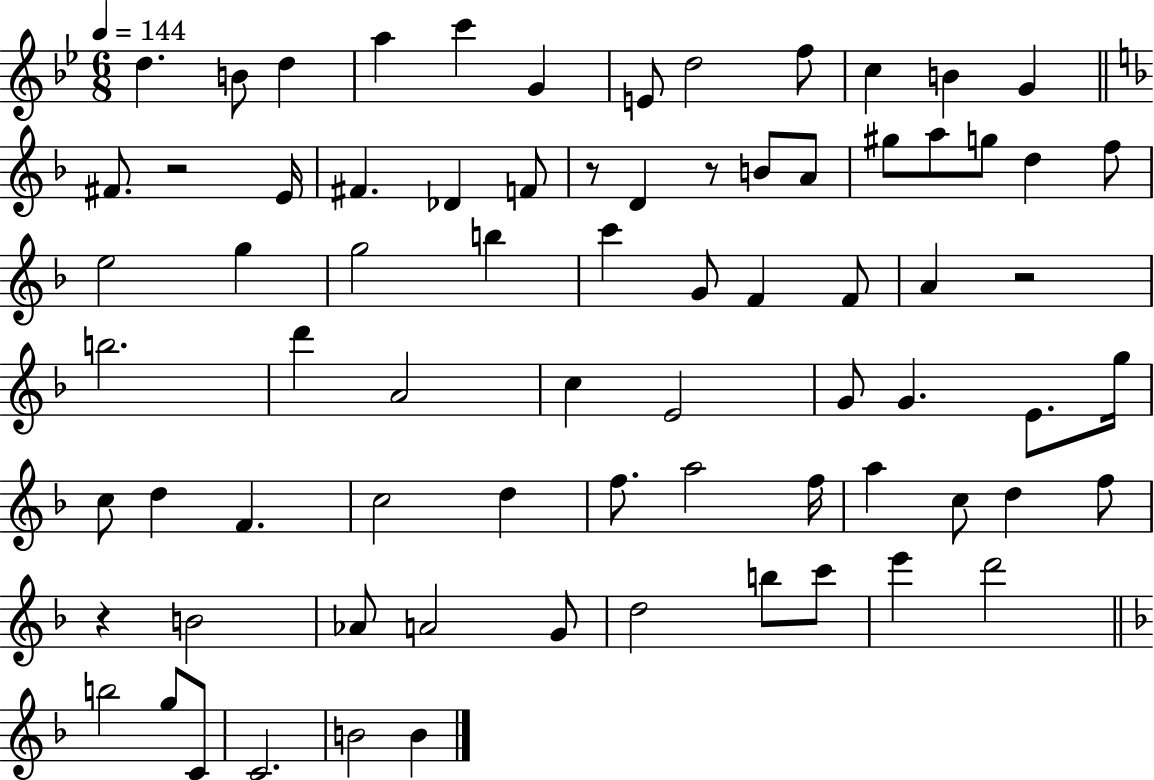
X:1
T:
M:6/8
L:1/8
Q:1/4=144
K:Bb
d3 =B d2 | a2 c'2 G2 | =E d4 f | c2 =B2 G2 ||
K:F
^F3/2 z4 E/2 | ^F3 _D2 =F | z D2 z =B A | ^g a =g d2 f |
e4 g2 | g4 =b2 | c'2 G F2 F | A2 z4 |
=b6 | d'2 A4 | c2 E4 | G G3 E3/2 g/2 |
c d2 F3 | c4 d2 | f3/2 a4 f/2 | a2 c d2 f |
z2 =B4 | _A =A4 G | d4 =b c' | e'2 d'4 ||
K:F
=b4 g C | C6 | =B4 =B2 |]